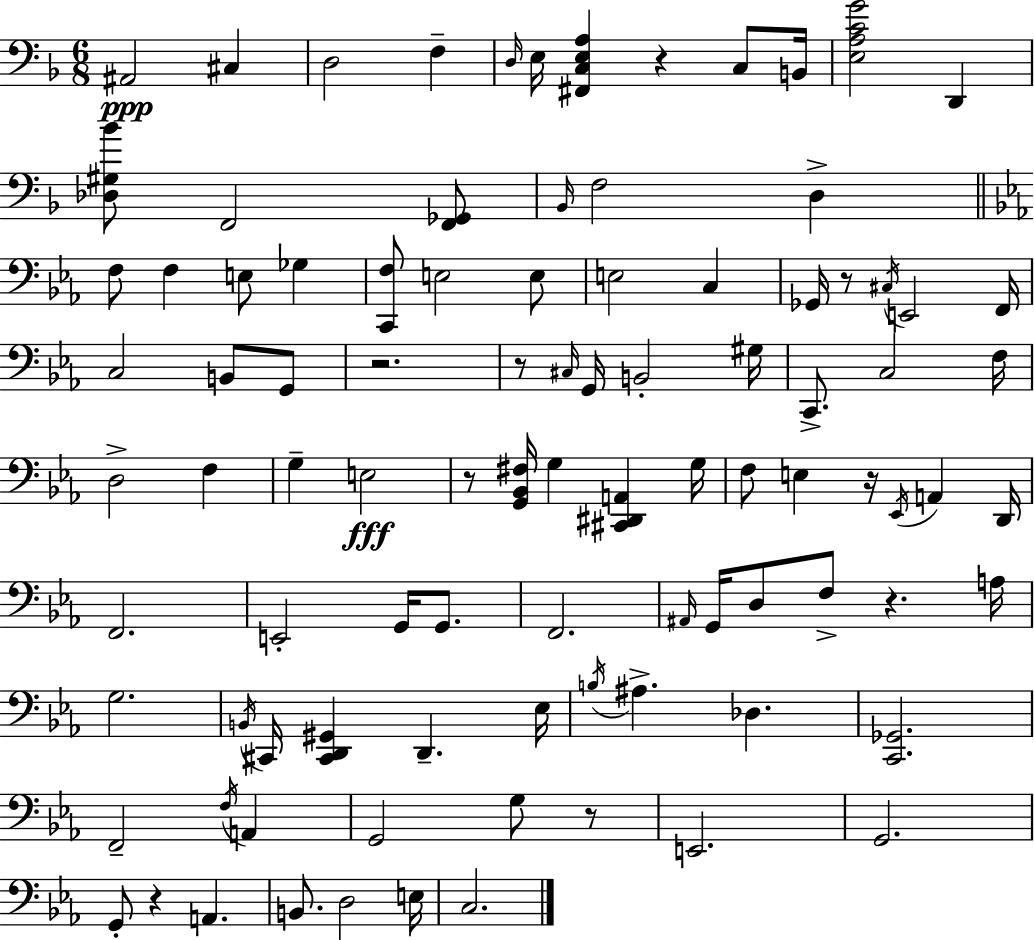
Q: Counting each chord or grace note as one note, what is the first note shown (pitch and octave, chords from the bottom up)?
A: A#2